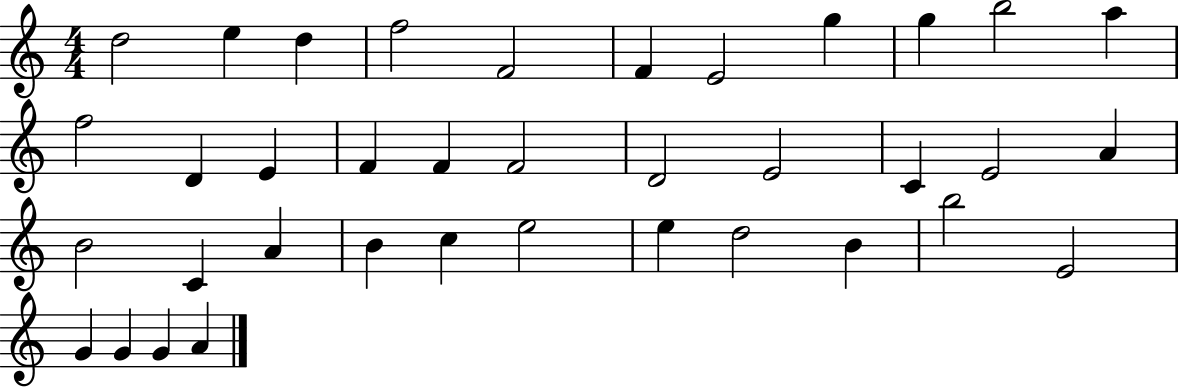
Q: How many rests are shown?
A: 0